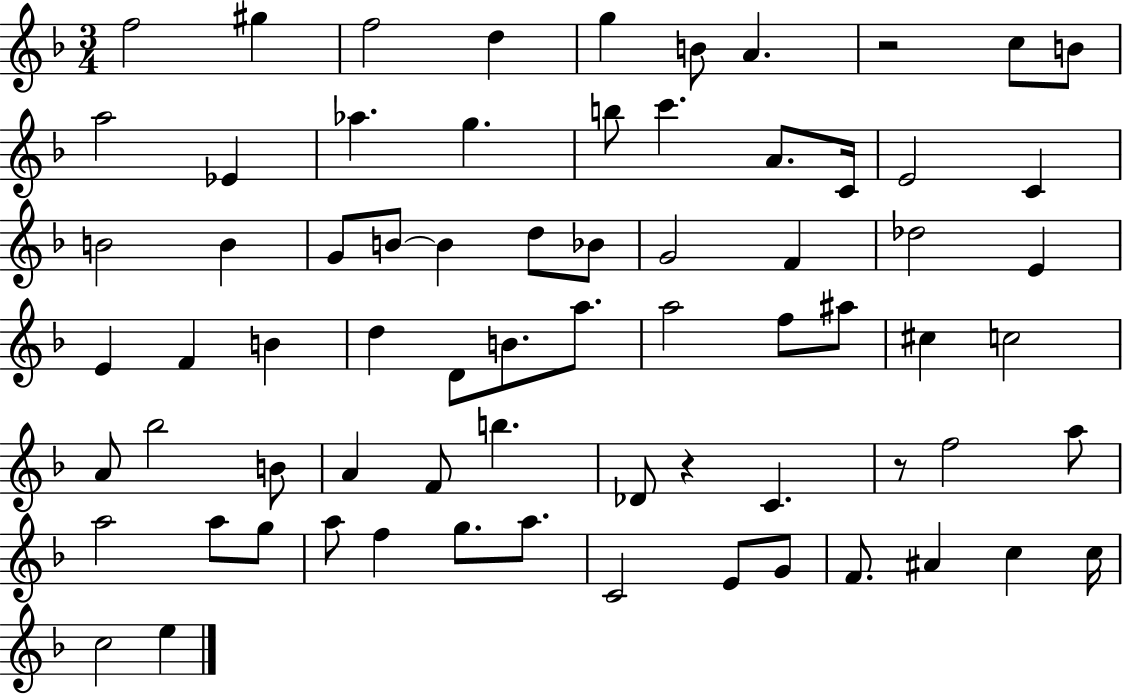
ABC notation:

X:1
T:
M:3/4
L:1/8
K:F
f4 ^g2 | f4 d2 | g2 =B A3 | z4 c =B |
a4 _E2 | _a3 g3 | =b c'3 A3/2 C/2 | E4 C2 |
=B4 =B2 | G =B- =B2 d _B | G4 F2 | _d4 E2 |
E2 F2 =B2 | d2 D =B3/2 a3/2 | a4 f ^a | ^c2 =c4 |
A b4 =B | A2 F =b3 | _D z2 C3 | z f4 a |
a4 a g | a f2 g3/2 a3/2 | C4 E G | F3/2 ^A2 c2 c/2 |
c4 e2 |]